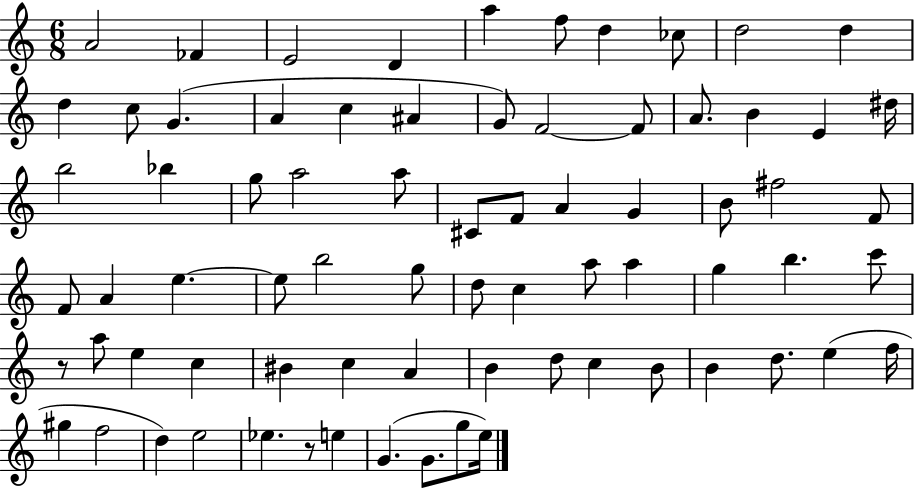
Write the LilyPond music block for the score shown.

{
  \clef treble
  \numericTimeSignature
  \time 6/8
  \key c \major
  a'2 fes'4 | e'2 d'4 | a''4 f''8 d''4 ces''8 | d''2 d''4 | \break d''4 c''8 g'4.( | a'4 c''4 ais'4 | g'8) f'2~ f'8 | a'8. b'4 e'4 dis''16 | \break b''2 bes''4 | g''8 a''2 a''8 | cis'8 f'8 a'4 g'4 | b'8 fis''2 f'8 | \break f'8 a'4 e''4.~ | e''8 b''2 g''8 | d''8 c''4 a''8 a''4 | g''4 b''4. c'''8 | \break r8 a''8 e''4 c''4 | bis'4 c''4 a'4 | b'4 d''8 c''4 b'8 | b'4 d''8. e''4( f''16 | \break gis''4 f''2 | d''4) e''2 | ees''4. r8 e''4 | g'4.( g'8. g''8 e''16) | \break \bar "|."
}